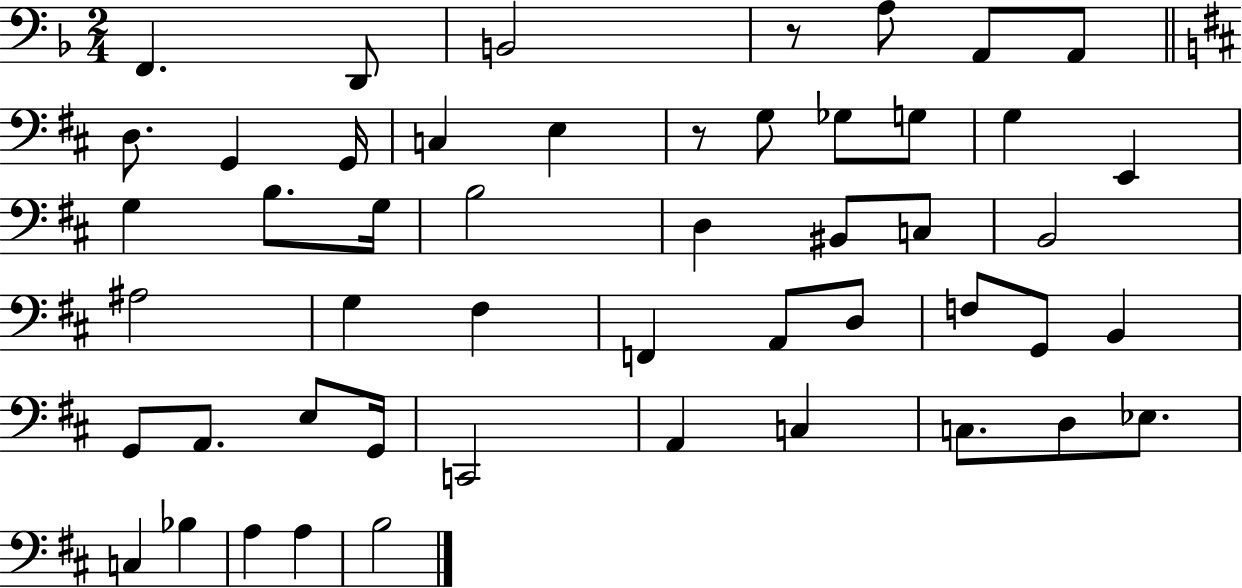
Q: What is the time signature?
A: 2/4